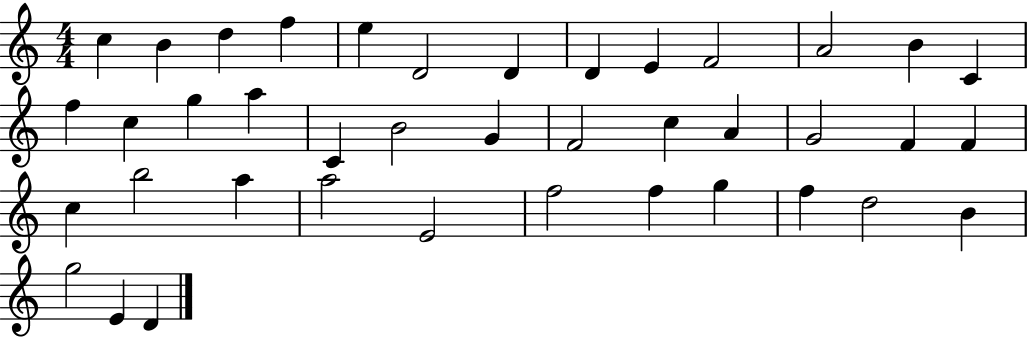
X:1
T:
M:4/4
L:1/8
K:C
c2 B2 d2 f2 | e2 D4 D2 | D2 E2 F4 | A4 B2 C2 |
f2 c2 g2 a2 | C2 B4 G2 | F4 c2 A2 | G4 F2 F2 |
c2 b4 a2 | a4 E4 | f4 f2 g2 | f2 d4 B2 |
g4 E2 D2 |]